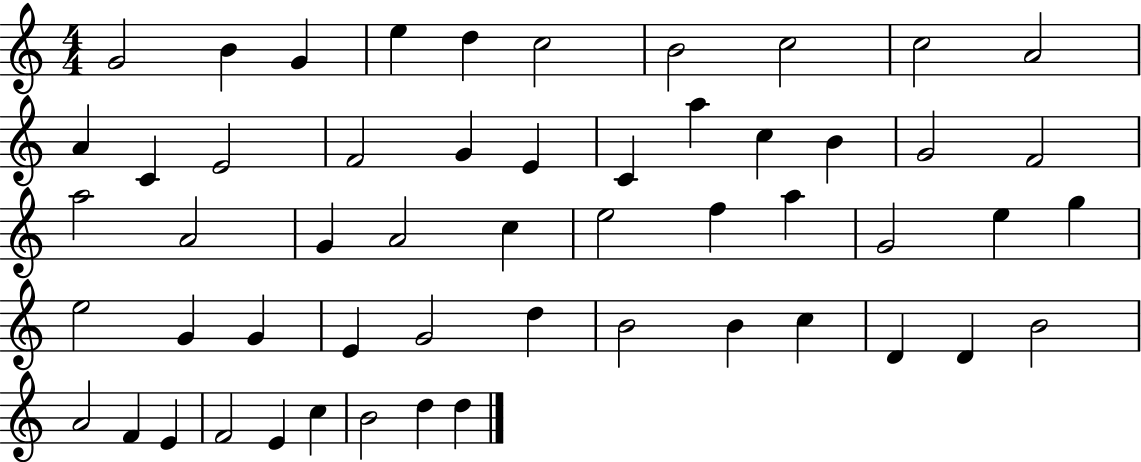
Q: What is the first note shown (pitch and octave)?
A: G4